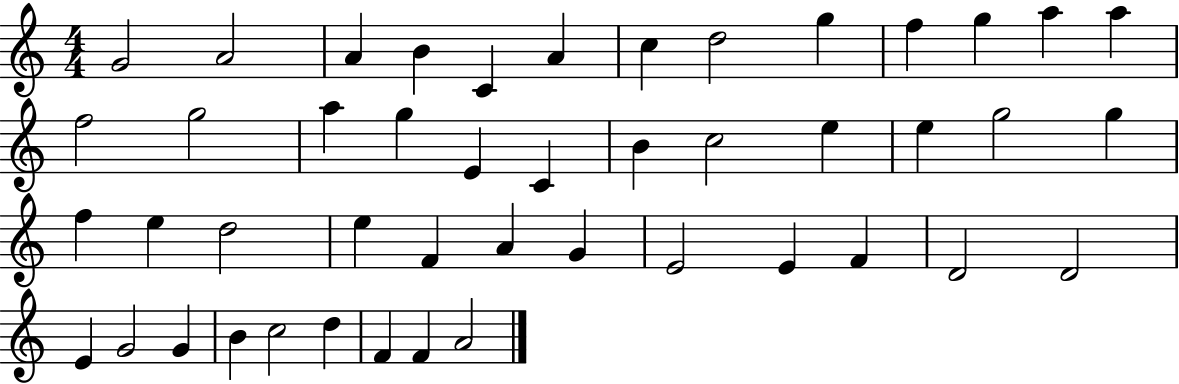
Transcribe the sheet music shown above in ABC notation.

X:1
T:
M:4/4
L:1/8
K:C
G4 A4 | A2 B2 C2 A2 | c2 d4 g2 | f2 g2 a2 a2 |
f4 g4 | a2 g2 E2 C2 | B2 c4 e2 | e2 g4 g2 |
f2 e2 d4 | e2 F2 A2 G2 | E4 E2 F2 | D4 D4 |
E2 G4 G2 | B2 c4 d2 | F2 F2 A4 |]